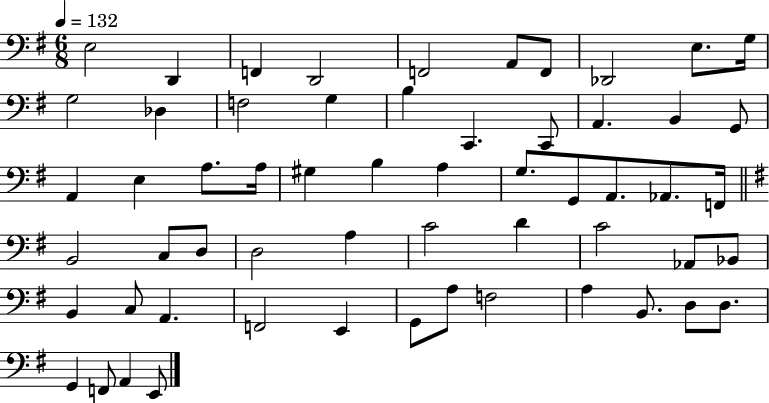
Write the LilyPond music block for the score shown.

{
  \clef bass
  \numericTimeSignature
  \time 6/8
  \key g \major
  \tempo 4 = 132
  e2 d,4 | f,4 d,2 | f,2 a,8 f,8 | des,2 e8. g16 | \break g2 des4 | f2 g4 | b4 c,4. c,8 | a,4. b,4 g,8 | \break a,4 e4 a8. a16 | gis4 b4 a4 | g8. g,8 a,8. aes,8. f,16 | \bar "||" \break \key g \major b,2 c8 d8 | d2 a4 | c'2 d'4 | c'2 aes,8 bes,8 | \break b,4 c8 a,4. | f,2 e,4 | g,8 a8 f2 | a4 b,8. d8 d8. | \break g,4 f,8 a,4 e,8 | \bar "|."
}